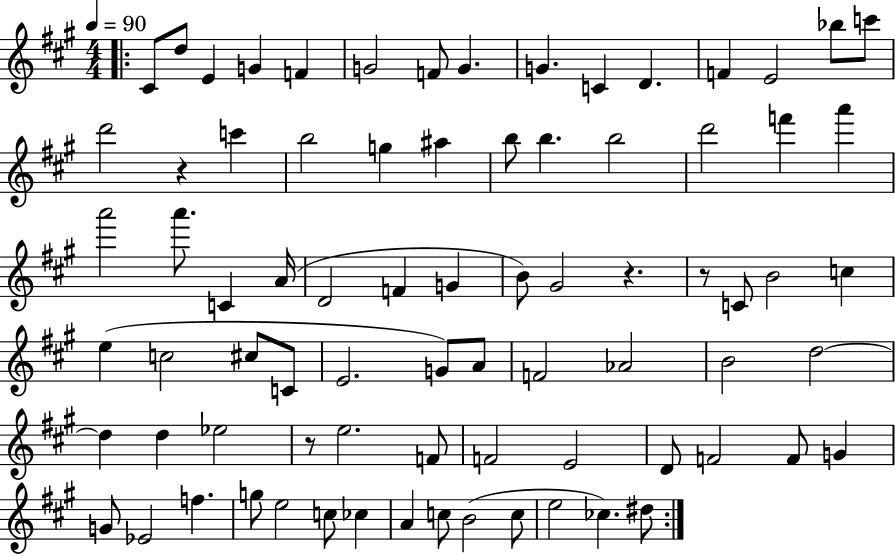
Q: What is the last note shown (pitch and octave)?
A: D#5